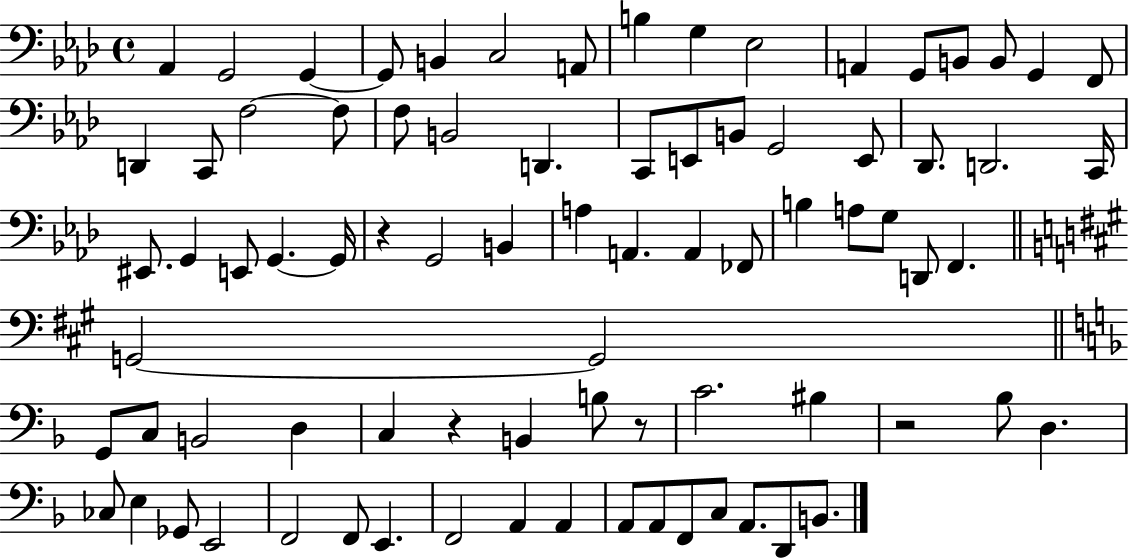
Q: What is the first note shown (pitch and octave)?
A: Ab2